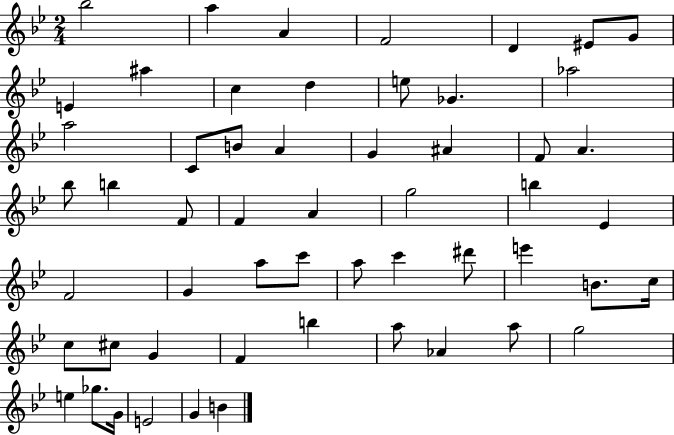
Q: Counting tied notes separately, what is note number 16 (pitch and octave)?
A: C4